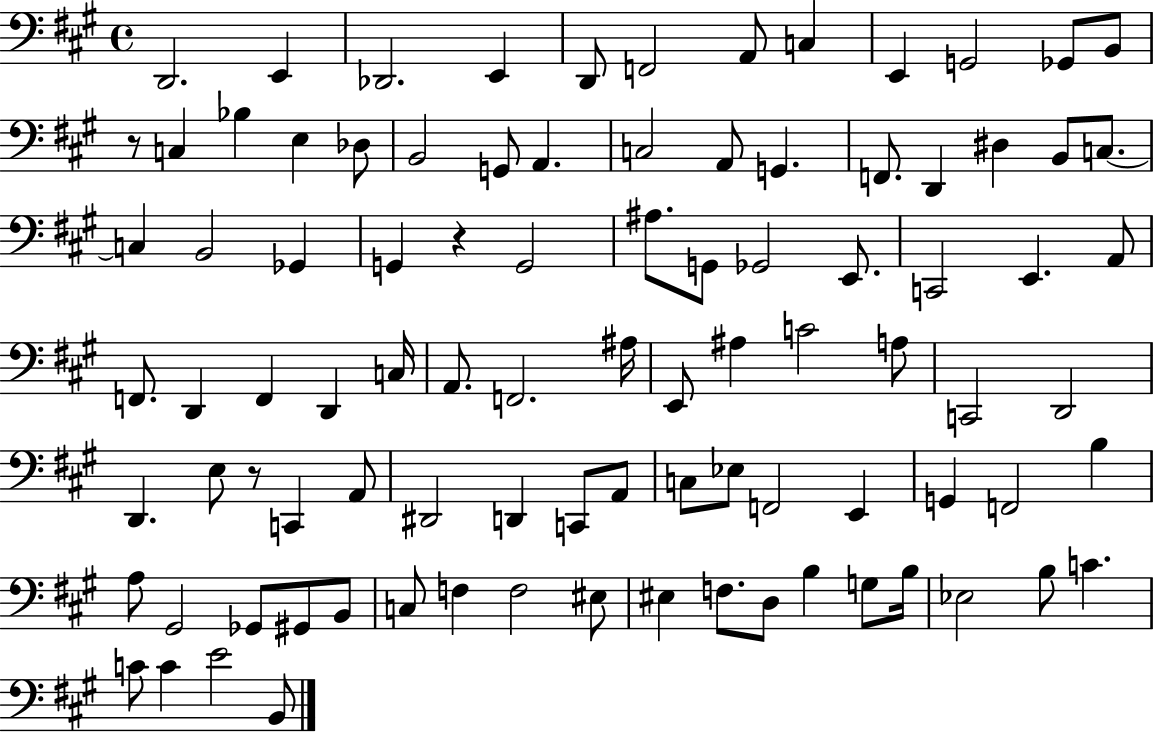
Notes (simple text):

D2/h. E2/q Db2/h. E2/q D2/e F2/h A2/e C3/q E2/q G2/h Gb2/e B2/e R/e C3/q Bb3/q E3/q Db3/e B2/h G2/e A2/q. C3/h A2/e G2/q. F2/e. D2/q D#3/q B2/e C3/e. C3/q B2/h Gb2/q G2/q R/q G2/h A#3/e. G2/e Gb2/h E2/e. C2/h E2/q. A2/e F2/e. D2/q F2/q D2/q C3/s A2/e. F2/h. A#3/s E2/e A#3/q C4/h A3/e C2/h D2/h D2/q. E3/e R/e C2/q A2/e D#2/h D2/q C2/e A2/e C3/e Eb3/e F2/h E2/q G2/q F2/h B3/q A3/e G#2/h Gb2/e G#2/e B2/e C3/e F3/q F3/h E#3/e E#3/q F3/e. D3/e B3/q G3/e B3/s Eb3/h B3/e C4/q. C4/e C4/q E4/h B2/e